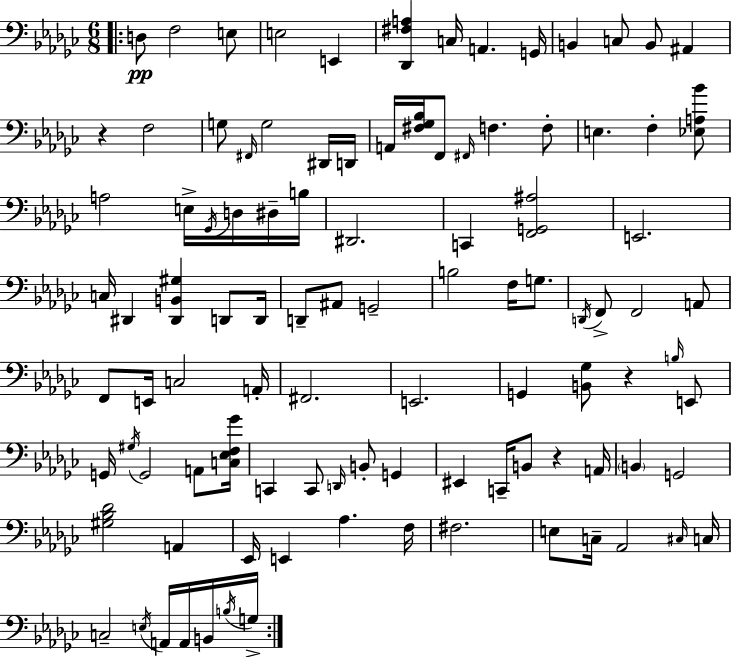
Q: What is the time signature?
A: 6/8